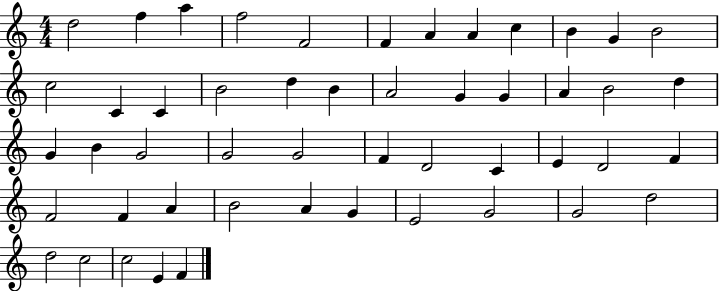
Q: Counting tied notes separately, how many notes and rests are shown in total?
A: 50